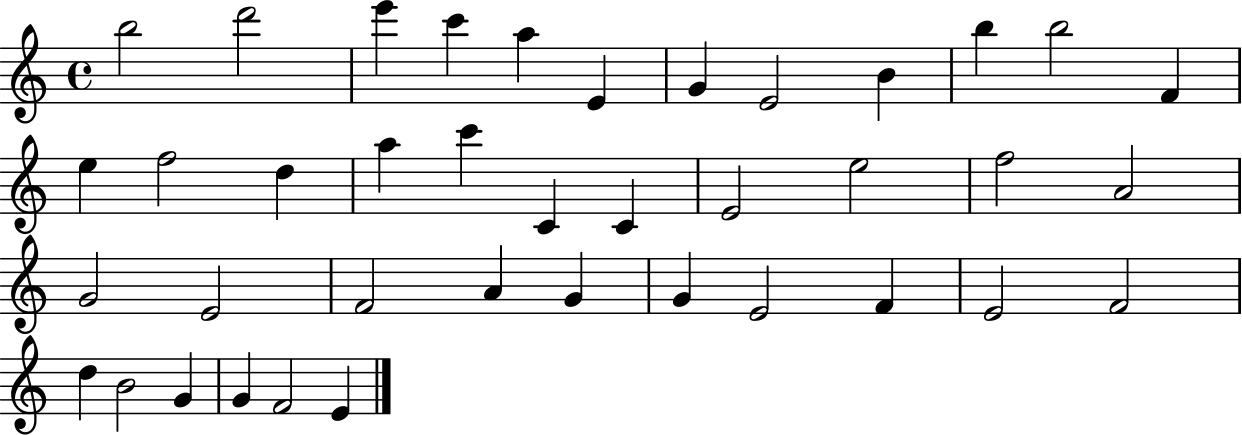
B5/h D6/h E6/q C6/q A5/q E4/q G4/q E4/h B4/q B5/q B5/h F4/q E5/q F5/h D5/q A5/q C6/q C4/q C4/q E4/h E5/h F5/h A4/h G4/h E4/h F4/h A4/q G4/q G4/q E4/h F4/q E4/h F4/h D5/q B4/h G4/q G4/q F4/h E4/q